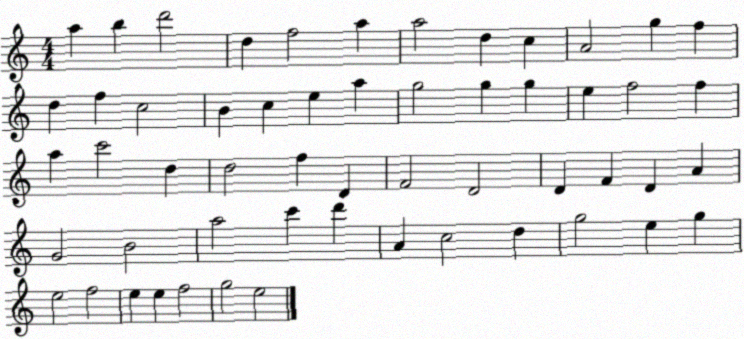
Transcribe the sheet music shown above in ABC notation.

X:1
T:
M:4/4
L:1/8
K:C
a2 b2 d'4 | d2 f4 a2 | a4 d2 c2 | A4 g2 f2 |
d2 f2 c4 | B2 c2 e2 a2 | g4 g2 g2 | e2 f4 f2 |
a2 c'4 d2 | d4 f2 D2 | F4 D4 | D2 F2 D2 A2 |
G4 B4 | a4 c'2 d'2 | A2 c4 d2 | g4 e2 g2 |
e4 f4 | e2 e2 f4 | g4 e4 |]